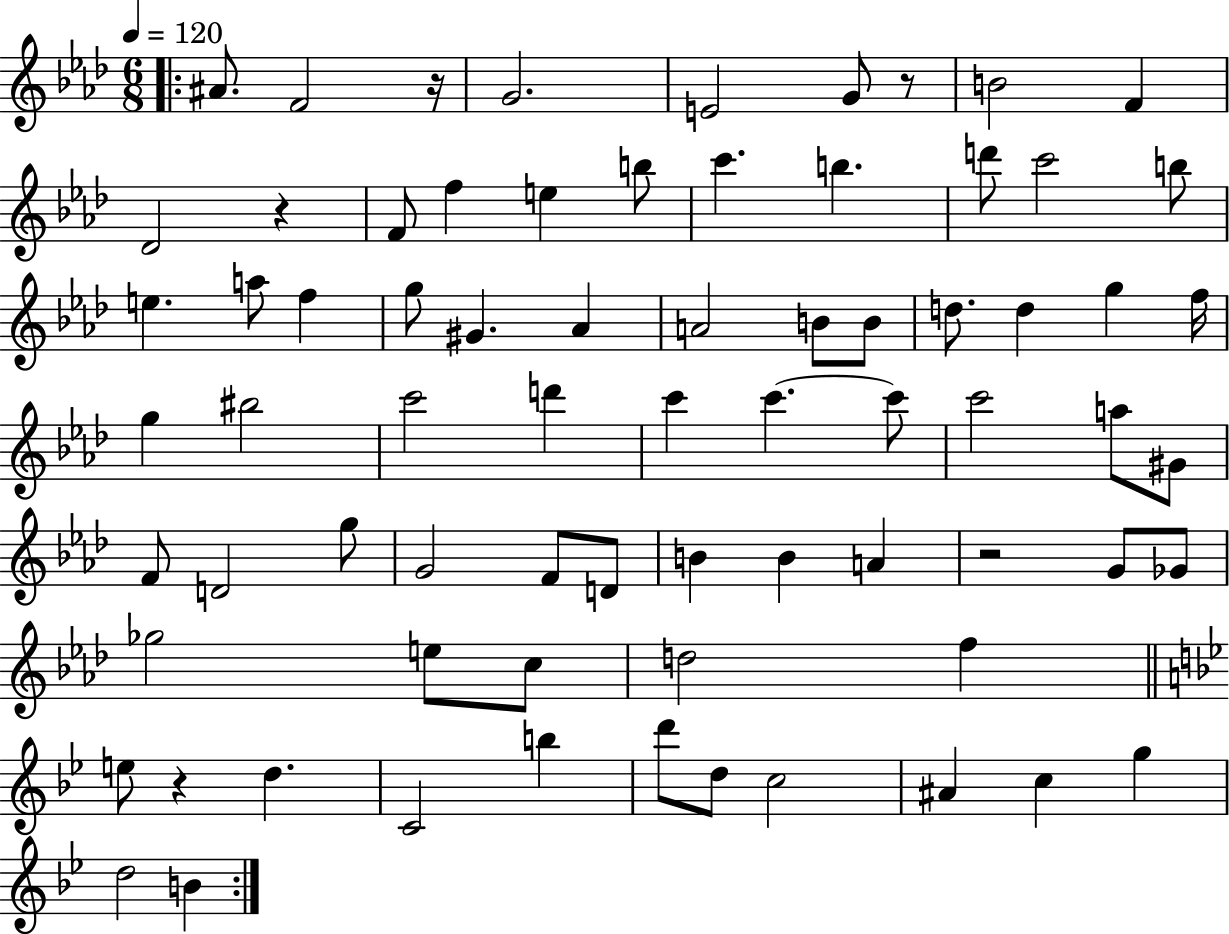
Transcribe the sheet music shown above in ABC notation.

X:1
T:
M:6/8
L:1/8
Q:1/4=120
K:Ab
|: ^A3/2 F4 z/2 | G6 | =E4 G z | =B4 F2 |
D4 z2 | F f2 =e2 =b | c'3 =b3 | =d' c'4 =b |
=e3 =a f2 | g ^G3 A2 | =A4 =B =B | =d3/2 =d2 g2 f/2 |
g2 ^b4 | c'4 =d'2 | c'2 c'3- c' | c'4 =a ^G |
F =D4 g | G4 F =D | =B2 =B2 =A2 | z4 G _G |
_g4 =e c | =d4 f2 ||
K:Gm
=e z2 d3 | C4 =b2 | d' d c4 | ^A2 c2 g2 |
d4 =B2 :|